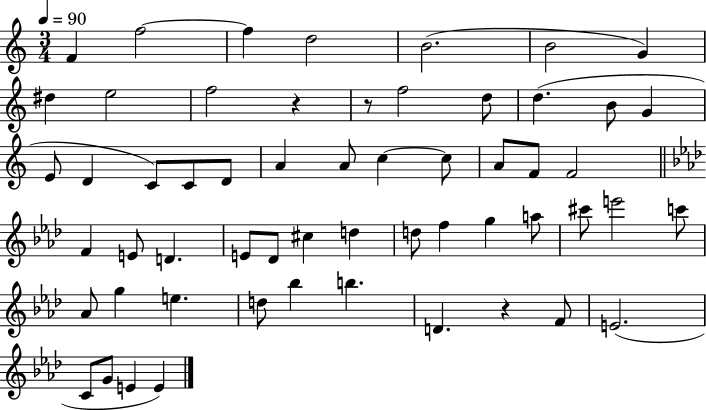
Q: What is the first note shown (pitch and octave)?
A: F4